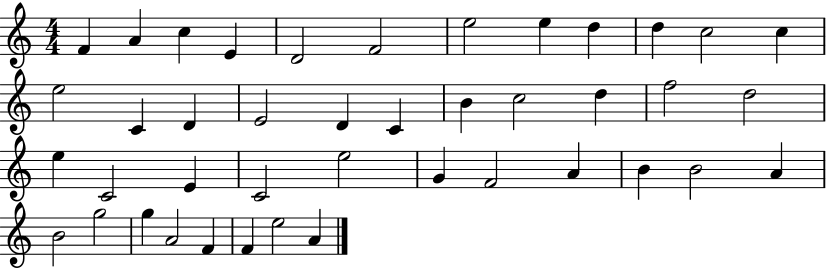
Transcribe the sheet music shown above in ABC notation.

X:1
T:
M:4/4
L:1/8
K:C
F2 A2 c2 E2 | D4 F4 | e4 e2 d2 | d2 c4 c2 |
e4 C2 D2 | E4 D2 C2 | B2 c4 d2 | f4 d4 |
e2 C4 E2 | C4 e4 | G2 F4 A2 | B2 B4 A2 |
B4 g4 | g2 A4 F2 | F2 e4 A2 |]